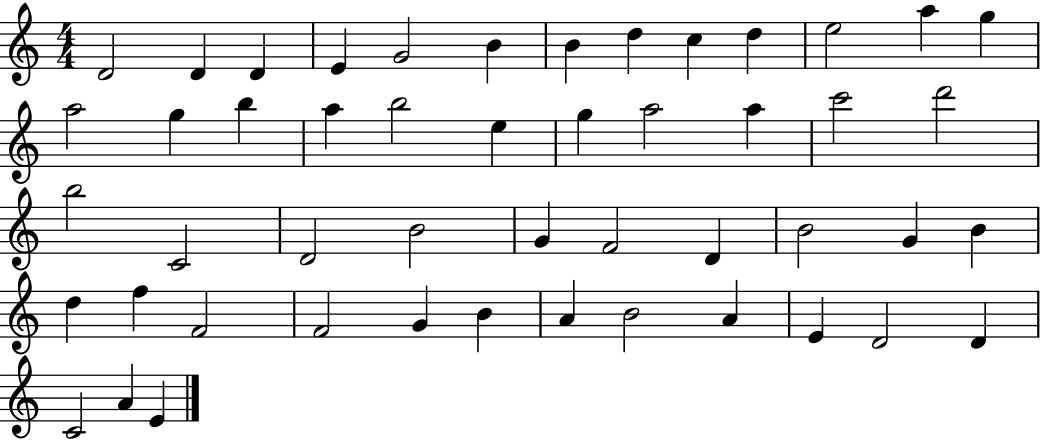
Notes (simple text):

D4/h D4/q D4/q E4/q G4/h B4/q B4/q D5/q C5/q D5/q E5/h A5/q G5/q A5/h G5/q B5/q A5/q B5/h E5/q G5/q A5/h A5/q C6/h D6/h B5/h C4/h D4/h B4/h G4/q F4/h D4/q B4/h G4/q B4/q D5/q F5/q F4/h F4/h G4/q B4/q A4/q B4/h A4/q E4/q D4/h D4/q C4/h A4/q E4/q